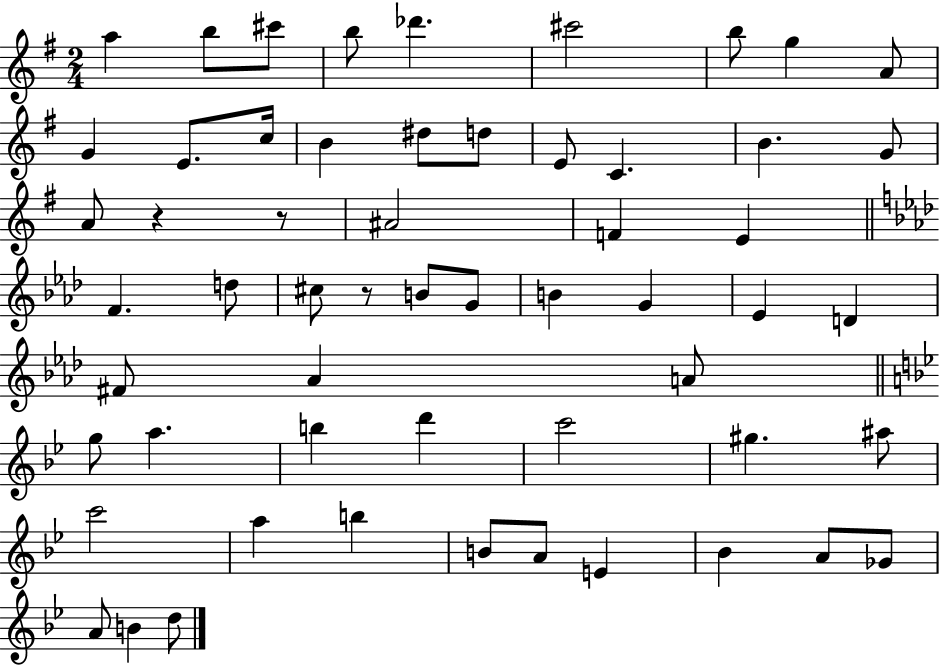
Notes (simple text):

A5/q B5/e C#6/e B5/e Db6/q. C#6/h B5/e G5/q A4/e G4/q E4/e. C5/s B4/q D#5/e D5/e E4/e C4/q. B4/q. G4/e A4/e R/q R/e A#4/h F4/q E4/q F4/q. D5/e C#5/e R/e B4/e G4/e B4/q G4/q Eb4/q D4/q F#4/e Ab4/q A4/e G5/e A5/q. B5/q D6/q C6/h G#5/q. A#5/e C6/h A5/q B5/q B4/e A4/e E4/q Bb4/q A4/e Gb4/e A4/e B4/q D5/e